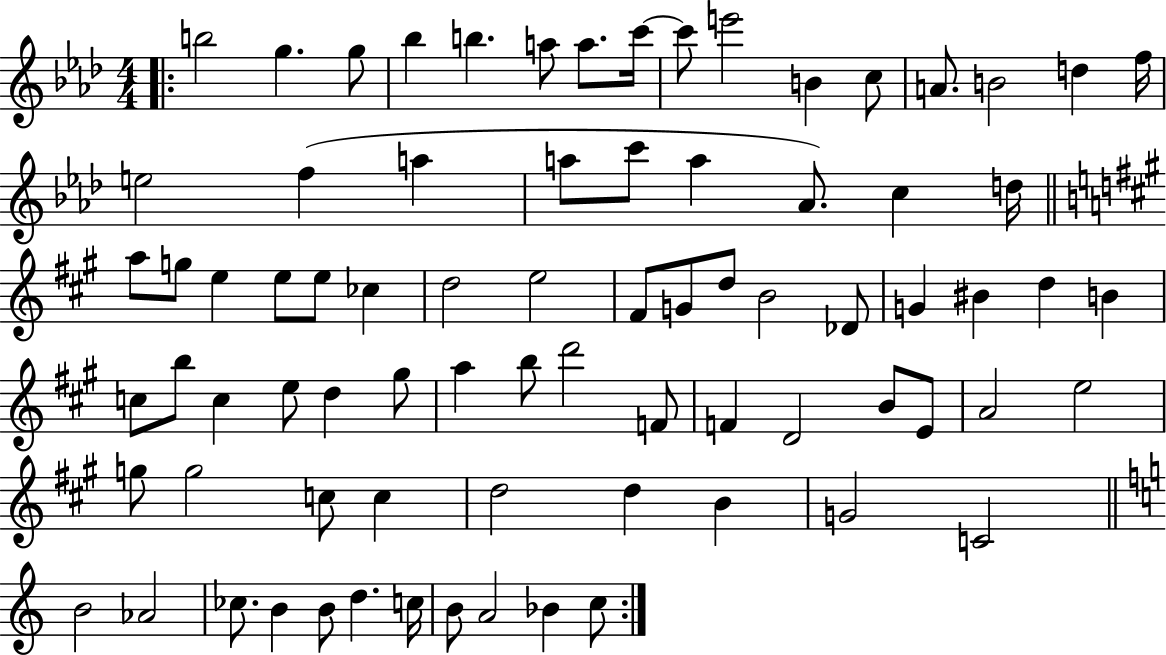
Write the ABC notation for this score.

X:1
T:
M:4/4
L:1/8
K:Ab
|: =b4 g3 g | b2 =b3 =a =a3/2 c'/2- | c' =e'4 =B2 c | =A3/2 =B4 =d2 f/2 |
=e4 (f2 =a2 | =a c' =a2 _A3/2) c2 =d/2 ||
K:A
a =g e2 e e _c2 | d4 e4 | F =G d B4 _D | =G2 ^B2 d2 =B2 |
=c b =c2 e d2 g | a2 b d'4 =F | =F2 D4 B E | A4 e4 |
=g =g4 =c =c2 | d4 d2 B2 | =G4 =C4 ||
K:Am
B4 _A4 | _c3/2 B2 B d3 =c/2 | B A4 _B2 c :|